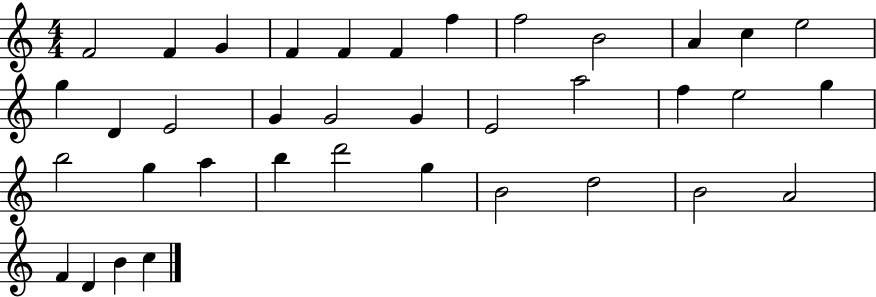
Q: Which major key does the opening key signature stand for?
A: C major